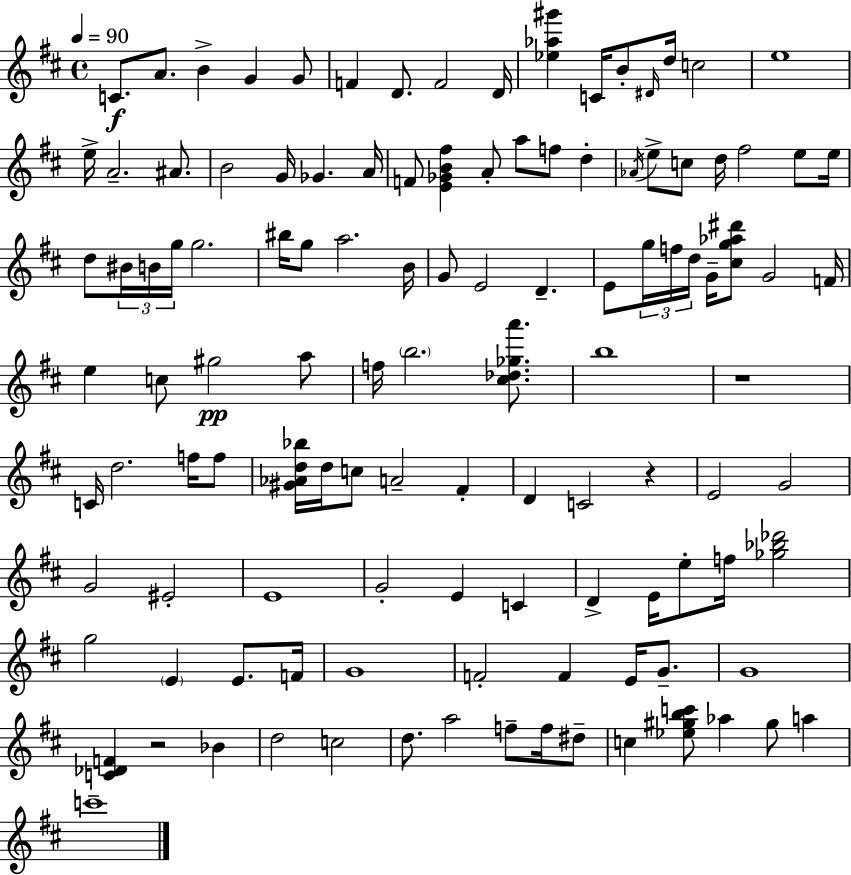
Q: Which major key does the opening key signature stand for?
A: D major